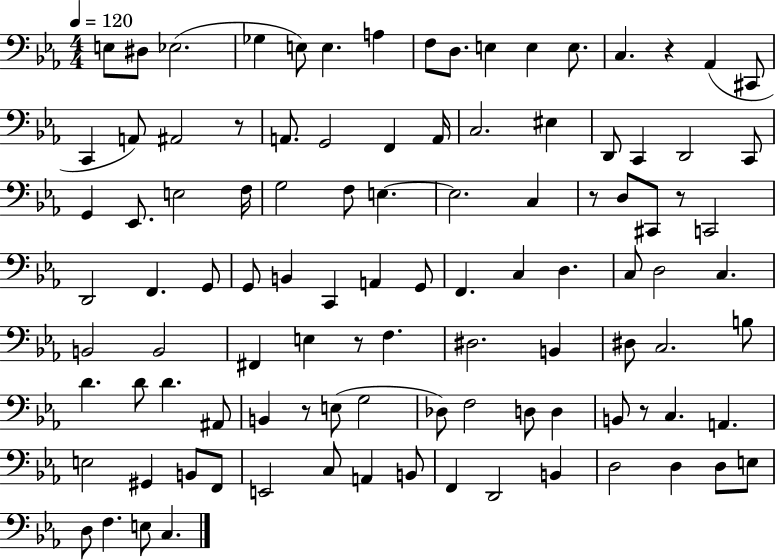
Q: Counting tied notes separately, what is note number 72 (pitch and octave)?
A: Db3